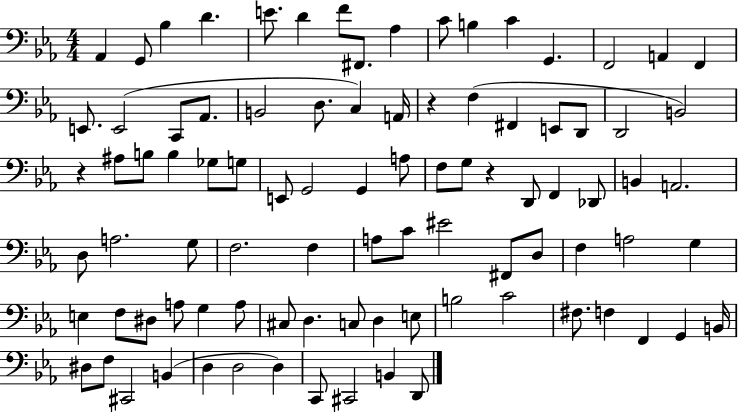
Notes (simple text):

Ab2/q G2/e Bb3/q D4/q. E4/e. D4/q F4/e F#2/e. Ab3/q C4/e B3/q C4/q G2/q. F2/h A2/q F2/q E2/e. E2/h C2/e Ab2/e. B2/h D3/e. C3/q A2/s R/q F3/q F#2/q E2/e D2/e D2/h B2/h R/q A#3/e B3/e B3/q Gb3/e G3/e E2/e G2/h G2/q A3/e F3/e G3/e R/q D2/e F2/q Db2/e B2/q A2/h. D3/e A3/h. G3/e F3/h. F3/q A3/e C4/e E#4/h F#2/e D3/e F3/q A3/h G3/q E3/q F3/e D#3/e A3/e G3/q A3/e C#3/e D3/q. C3/e D3/q E3/e B3/h C4/h F#3/e. F3/q F2/q G2/q B2/s D#3/e F3/e C#2/h B2/q D3/q D3/h D3/q C2/e C#2/h B2/q D2/e